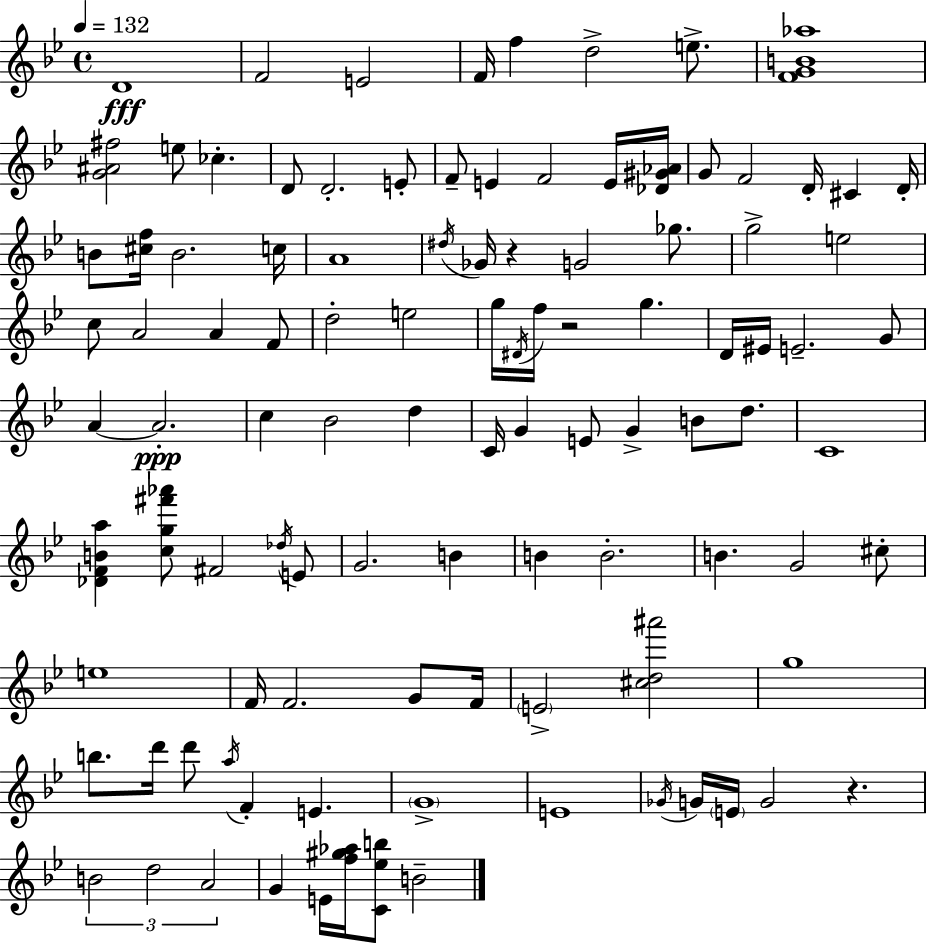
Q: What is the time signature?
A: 4/4